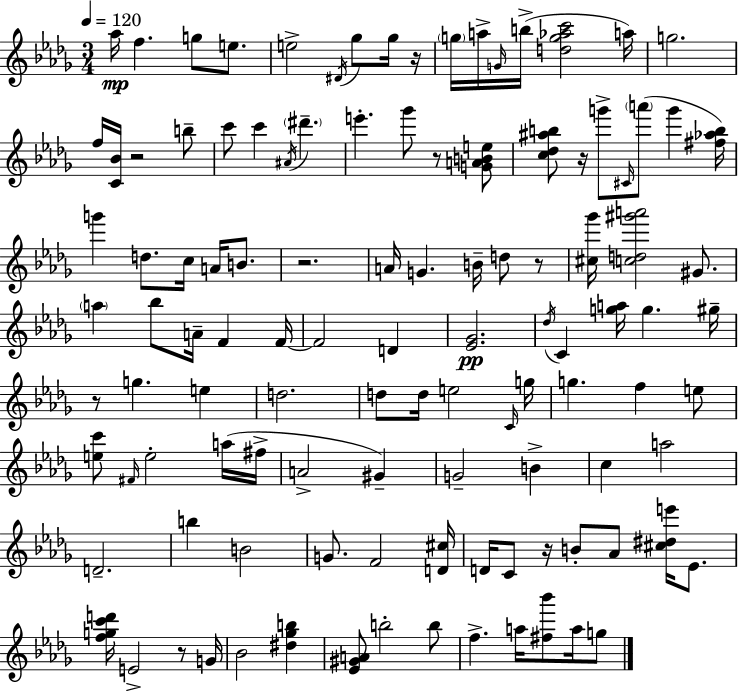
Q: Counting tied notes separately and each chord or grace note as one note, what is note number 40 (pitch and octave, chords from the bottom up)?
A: D5